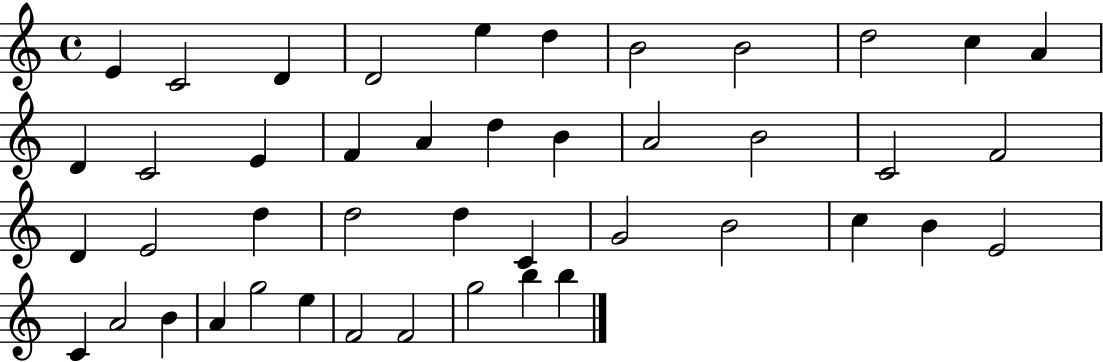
E4/q C4/h D4/q D4/h E5/q D5/q B4/h B4/h D5/h C5/q A4/q D4/q C4/h E4/q F4/q A4/q D5/q B4/q A4/h B4/h C4/h F4/h D4/q E4/h D5/q D5/h D5/q C4/q G4/h B4/h C5/q B4/q E4/h C4/q A4/h B4/q A4/q G5/h E5/q F4/h F4/h G5/h B5/q B5/q